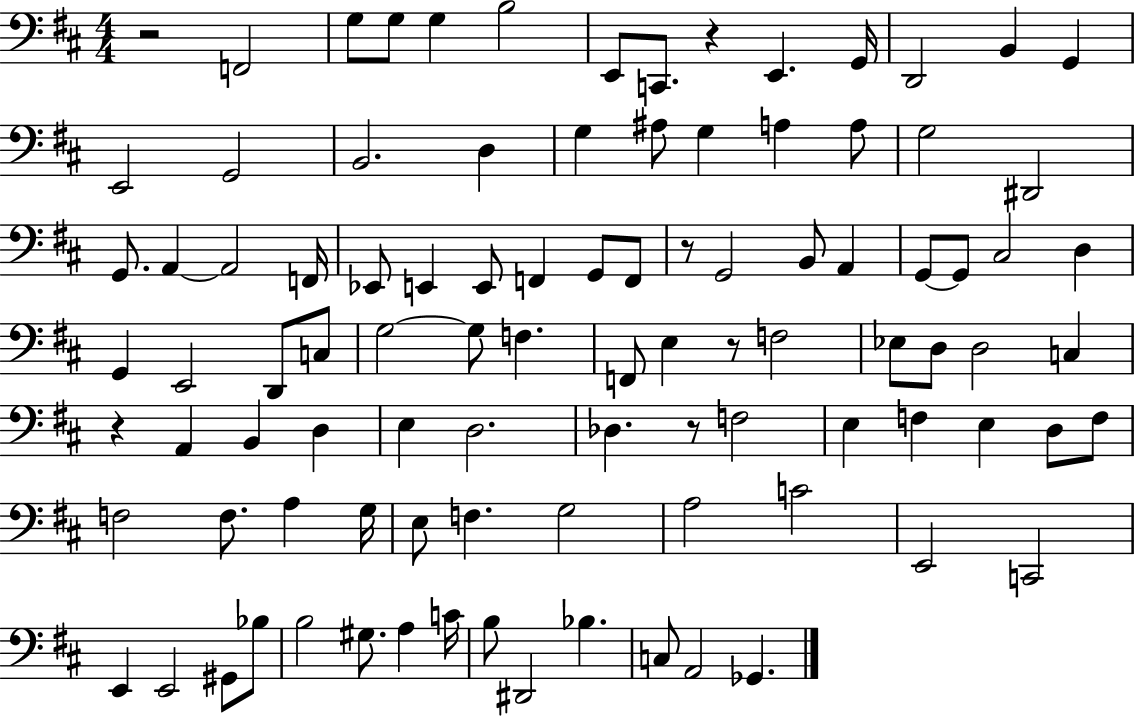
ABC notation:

X:1
T:
M:4/4
L:1/8
K:D clef=bass
z4 =F,,4 | G, G, G,2 B,4 | E,, =C,,3/2 z2 E,,3 G,,/2 | D,,4 B,,2 G,,2 |
E,,4 G,,4 | B,,6 D,2 | G,2 ^A, G,2 =A,2 =A, | G,4 ^D,,4 |
G,,3/2 A,,2- A,,4 =F,,/2 | _E,, =E,,2 =E,, =F,,2 G,, =F,, | z G,,4 B,, A,,2 | G,,- G,, C,4 D,2 |
G,,2 E,,4 D,, =C, | G,4- G, =F,3 | =F,, E,2 z =F,4 | _E, D, D,4 =C,2 |
z2 A,,2 B,,2 D,2 | E,2 D,6 | _D,3 z =F,4 | E,2 =F,2 E,2 D, =F, |
=F,4 =F,3/2 A,2 G,/2 | E, =F,3 G,4 | A,4 =C4 | E,,4 =C,,4 |
E,,2 E,,4 ^G,, _B, | B,4 ^G,3/2 A,2 =C/2 | B, ^D,,4 _B,3 | =C, A,,4 _G,,3 |]